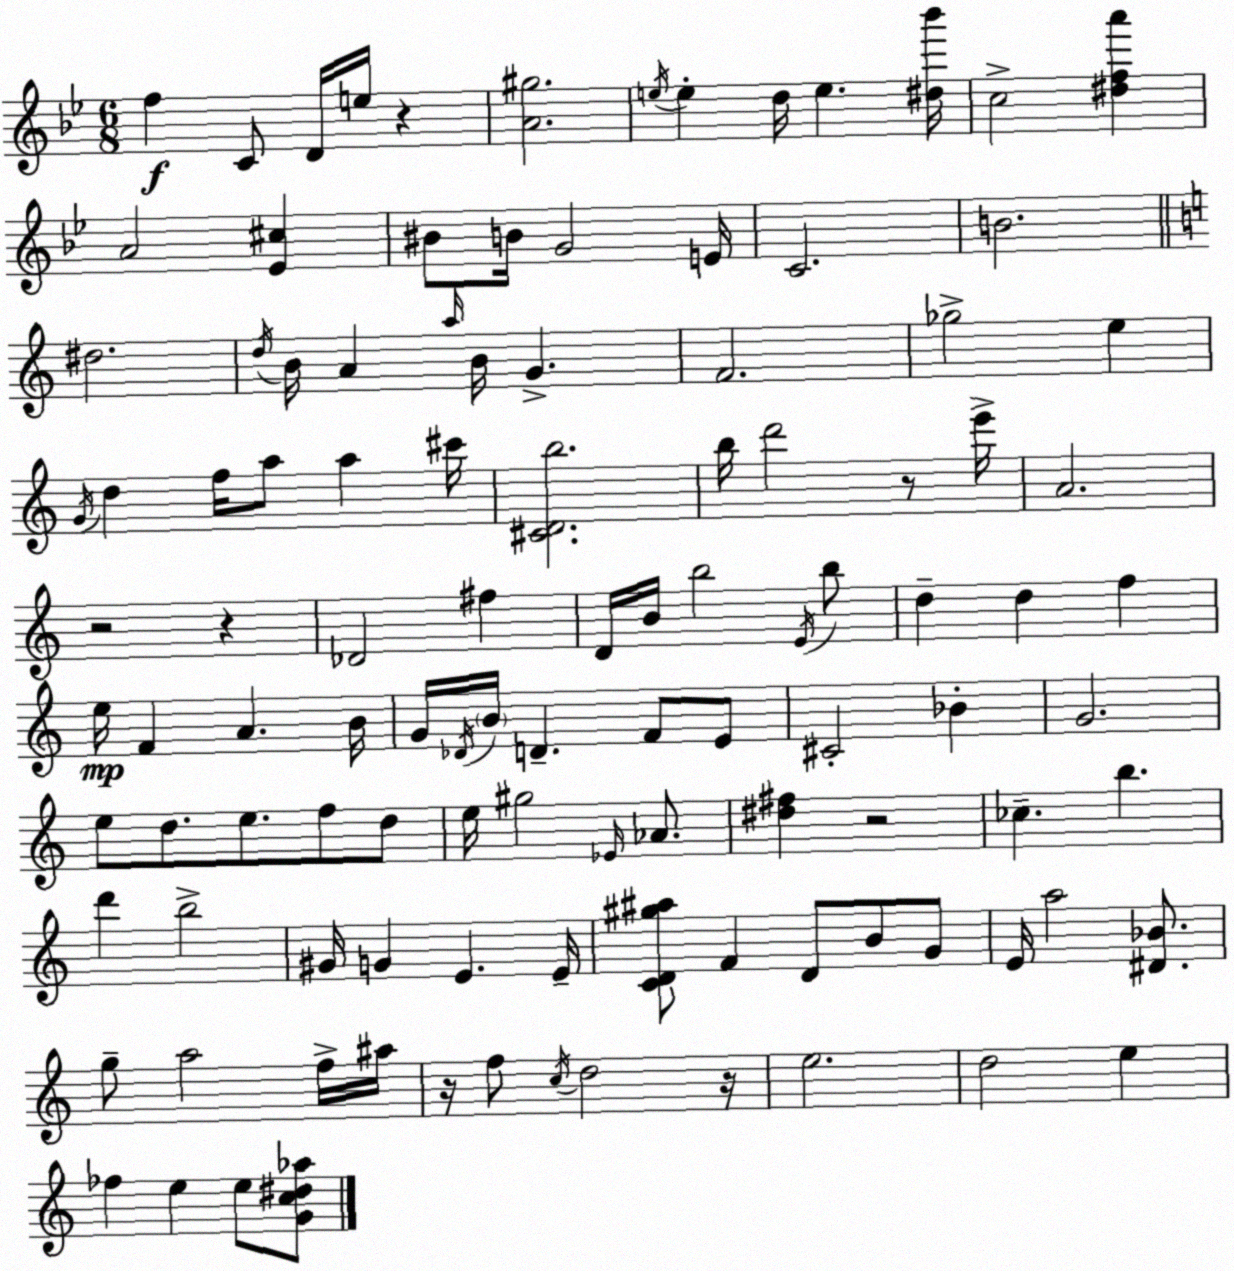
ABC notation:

X:1
T:
M:6/8
L:1/8
K:Bb
!f!f2 C D/2 =e/2 z2 | [A^g]6 | {/=e/2} .=e2 d/2 =e3 [^db']/2 | !accent!c4 [^dfa']2 |
A4 [E^c]2 | ^B =B/2 G4 =E/2 | C6 | =B6 ||
K:Am
^d6 | {/d/2} B/2 A2 {a/2} B/2 !accent!G3 | F6 | !accent!_g4 e2 |
{/G/2} d2 f/2 a a2 ^c'/2 | [^CDb]6 | b/2 d'4 z !accent!e'/2 | A6 |
z4 z2 | _D4 ^f2 | D/2 B/2 b4 {/E/2} b | !tenuto!d2 d2 f2 |
!mp!e/2 F2 A3 B/2 | G/2 {/_D/2} B/2 !tenuto!=D3 F E | .^C4 ._B2 | G6 |
e d3/2 e3/2 f d | e/2 ^g4 {_E/2} _A3/2 | [^d^f]2 z4 | !tenuto!_c3 b3 |
d'2 !accent!b4 | ^G/2 =G2 E3 !tenuto!E/2 | [CD^g^a] F2 D B =G | E/2 a4 [^D_B]3/2 |
!tenuto!g a4 !accent!f/2 ^a/2 | z/2 f {/c/2} d4 z/2 | e6 | d4 e2 |
_f2 e2 e [Gc^d_a] |]